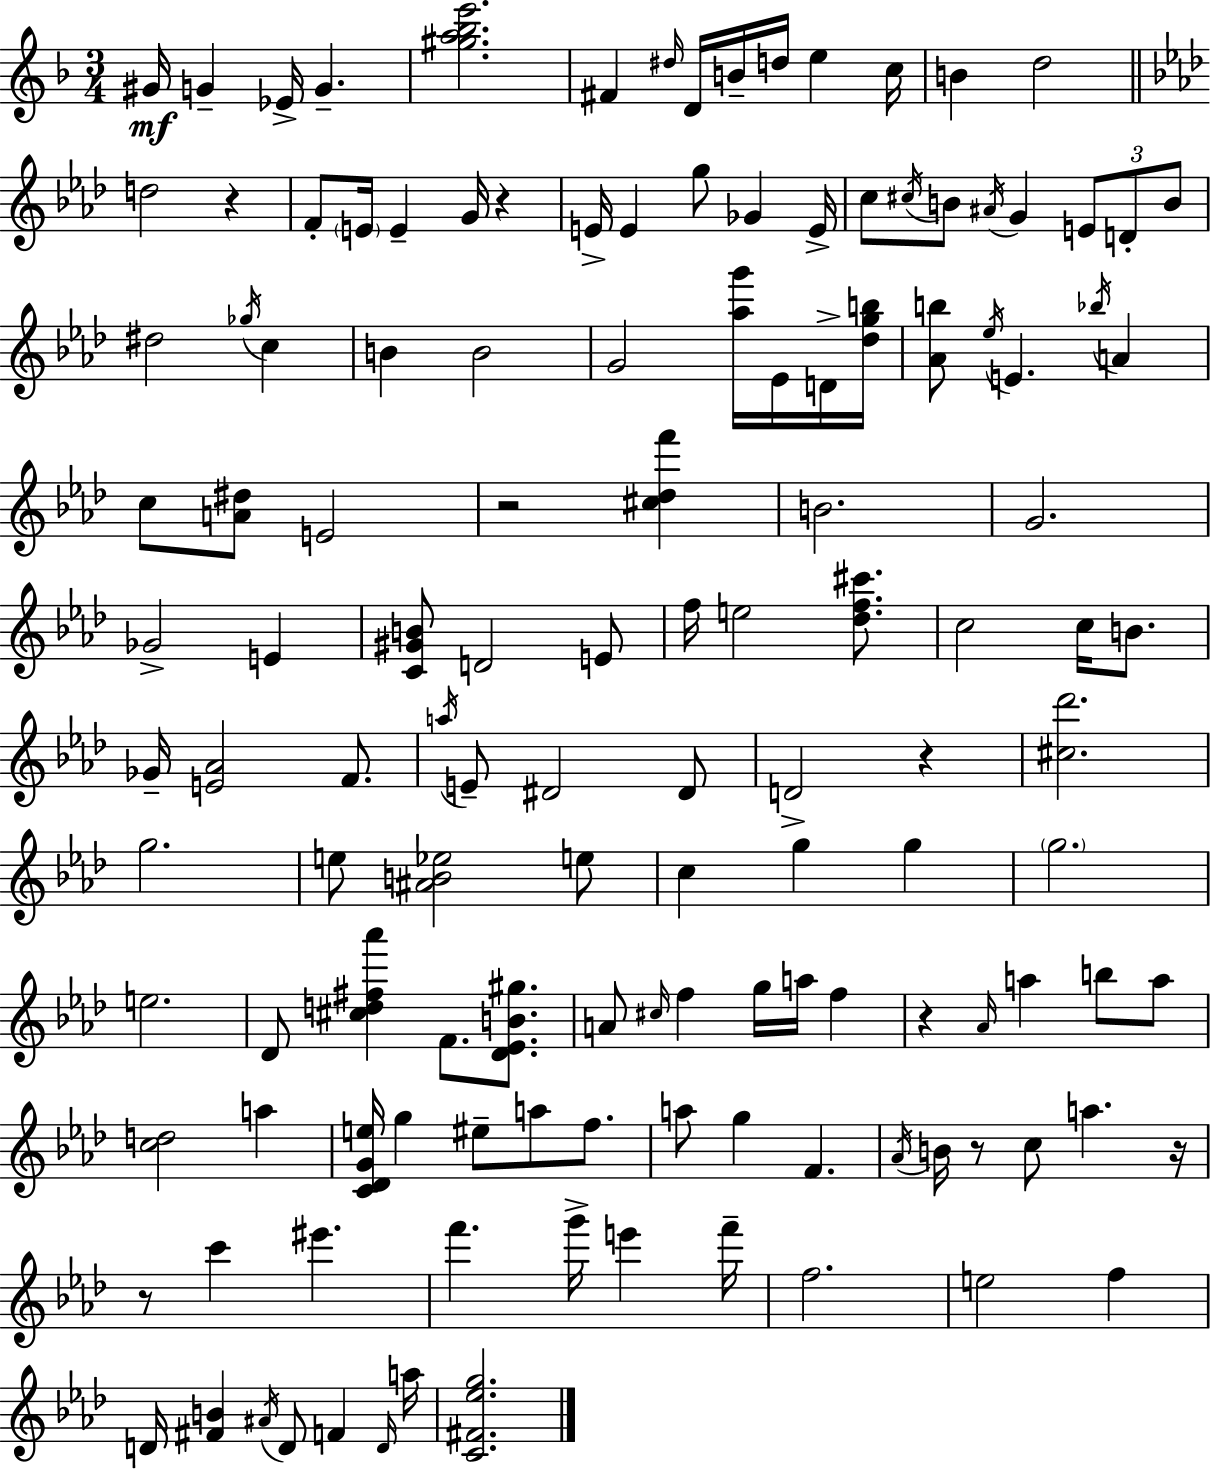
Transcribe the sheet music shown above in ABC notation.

X:1
T:
M:3/4
L:1/8
K:Dm
!mf!^G/2 !tenuto!=G2 !accent!_E/2 !tenuto!=G3 | [^gabe']6 | ^F2 {^d/2} =D/2 !tenuto!=B/2 =d/2 e2 c/2 | =B2 d4 ||
K:Ab
=d4 z2 | .F =E/2 !tenuto!=E2 G/2 z2 | !accent!=E/2 =E2 g _G2 !accent!=E/2 | c {/^c/2} =B {/^A/2} G2 (3=E .=D =B |
^d4 {/_g/2} c2 | =B2 =B4 | G4 [ag']/2 E/2 !accent!=D/2 [_dg=b]/2 | [A=b] {/e/2} =E3 {/_b/2} =A2 |
c [=A^d] =E4 | z4 [^cdf']2 | =B6 | G6 |
!accent!_G4 =E2 | [C^G=B] =D4 =E | f/2 =e4 [df^c']3/2 | c4 c/2 =B3/2 |
!tenuto!_G/2 [=EA]4 F3/2 | {/=a/2} !tenuto!=E ^D4 ^D | !accent!=D4 z2 | [^cd']6 |
g6 | =e [^A=B_e]4 =e | c2 g2 g2 | g6 |
=e6 | D [^c=d^fa']2 =F3/2 [_DE=B^g]3/2 | =A {^c/2} f2 g/2 =a/2 f2 | z2 {A/2} =a2 =b =a |
[c=d]4 =a2 | [CDG=e]/2 g2 !tenuto!^e =a f3/2 | =a g2 F3 | {/A/2} =B/2 z c =a3 z/2 |
z c'2 ^e'3 | f'3 !accent!g'/2 =e'2 !tenuto!f'/2 | f6 | =e4 f2 |
=D/2 [^F=B]2 {/^A/2} =D =F2 {=D/2} =a/2 | [C^Feg]6 |]